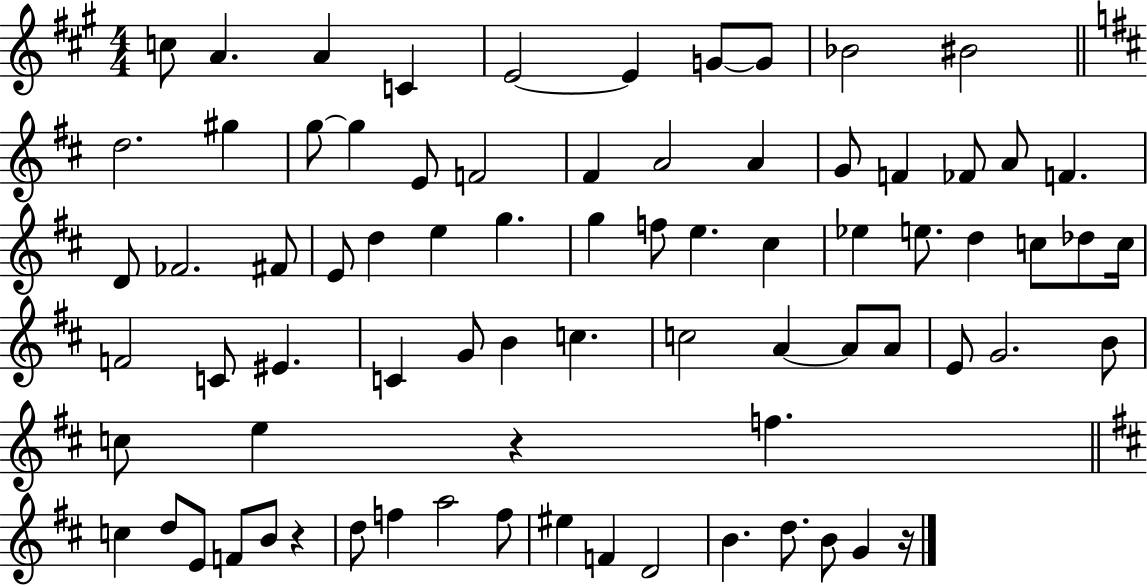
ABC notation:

X:1
T:
M:4/4
L:1/8
K:A
=c A3 A2 =C2 | E4- E2 =G- =G | _B4 ^B4 ||
K:D
d6 ^g2 | g- g2 E =F4 | F2 A4 A2 | G =F2 _F A =F3 |
D _F6 ^F | E d2 e2 g3 | g2 =f e3 c2 | _e2 =e3/2 d2 =c _d =c/2 |
=F4 =C ^E3 | =C2 G B2 =c3 | =c4 A2- A A | E G6 B |
=c e2 z2 =f3 ||
K:D
=c2 d E =F B z2 | d =f2 a4 =f | ^e2 =F2 D4 | B3 d3/2 B G2 z/2 |]